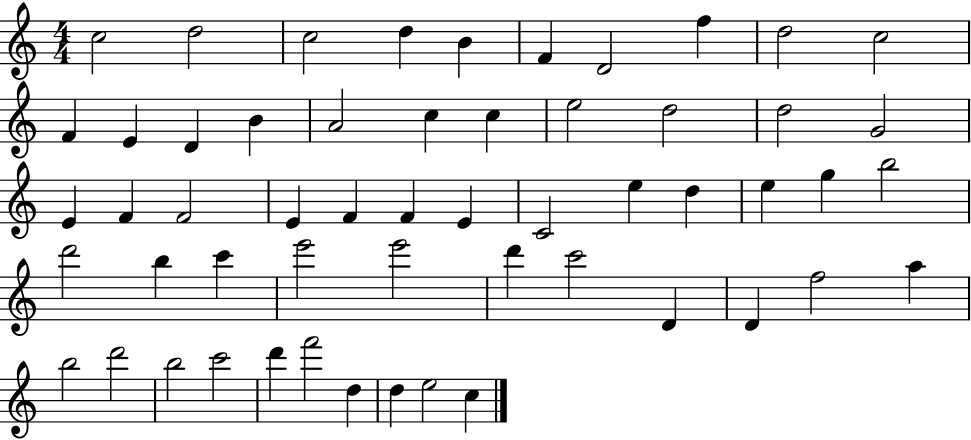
{
  \clef treble
  \numericTimeSignature
  \time 4/4
  \key c \major
  c''2 d''2 | c''2 d''4 b'4 | f'4 d'2 f''4 | d''2 c''2 | \break f'4 e'4 d'4 b'4 | a'2 c''4 c''4 | e''2 d''2 | d''2 g'2 | \break e'4 f'4 f'2 | e'4 f'4 f'4 e'4 | c'2 e''4 d''4 | e''4 g''4 b''2 | \break d'''2 b''4 c'''4 | e'''2 e'''2 | d'''4 c'''2 d'4 | d'4 f''2 a''4 | \break b''2 d'''2 | b''2 c'''2 | d'''4 f'''2 d''4 | d''4 e''2 c''4 | \break \bar "|."
}